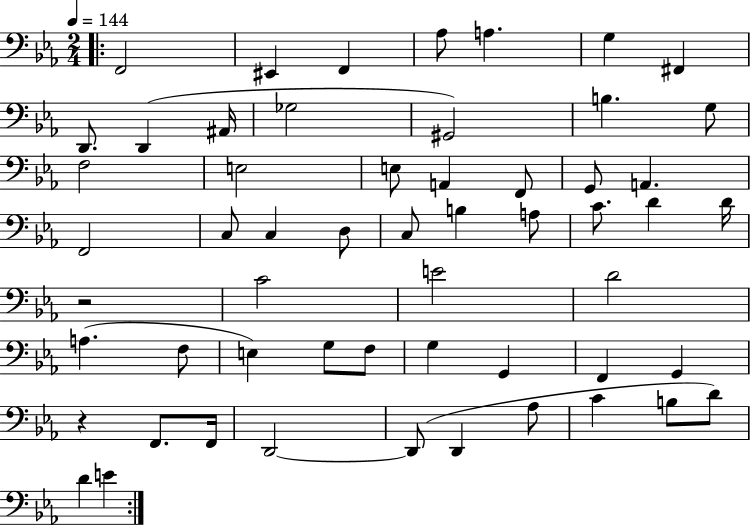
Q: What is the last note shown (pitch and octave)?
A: E4